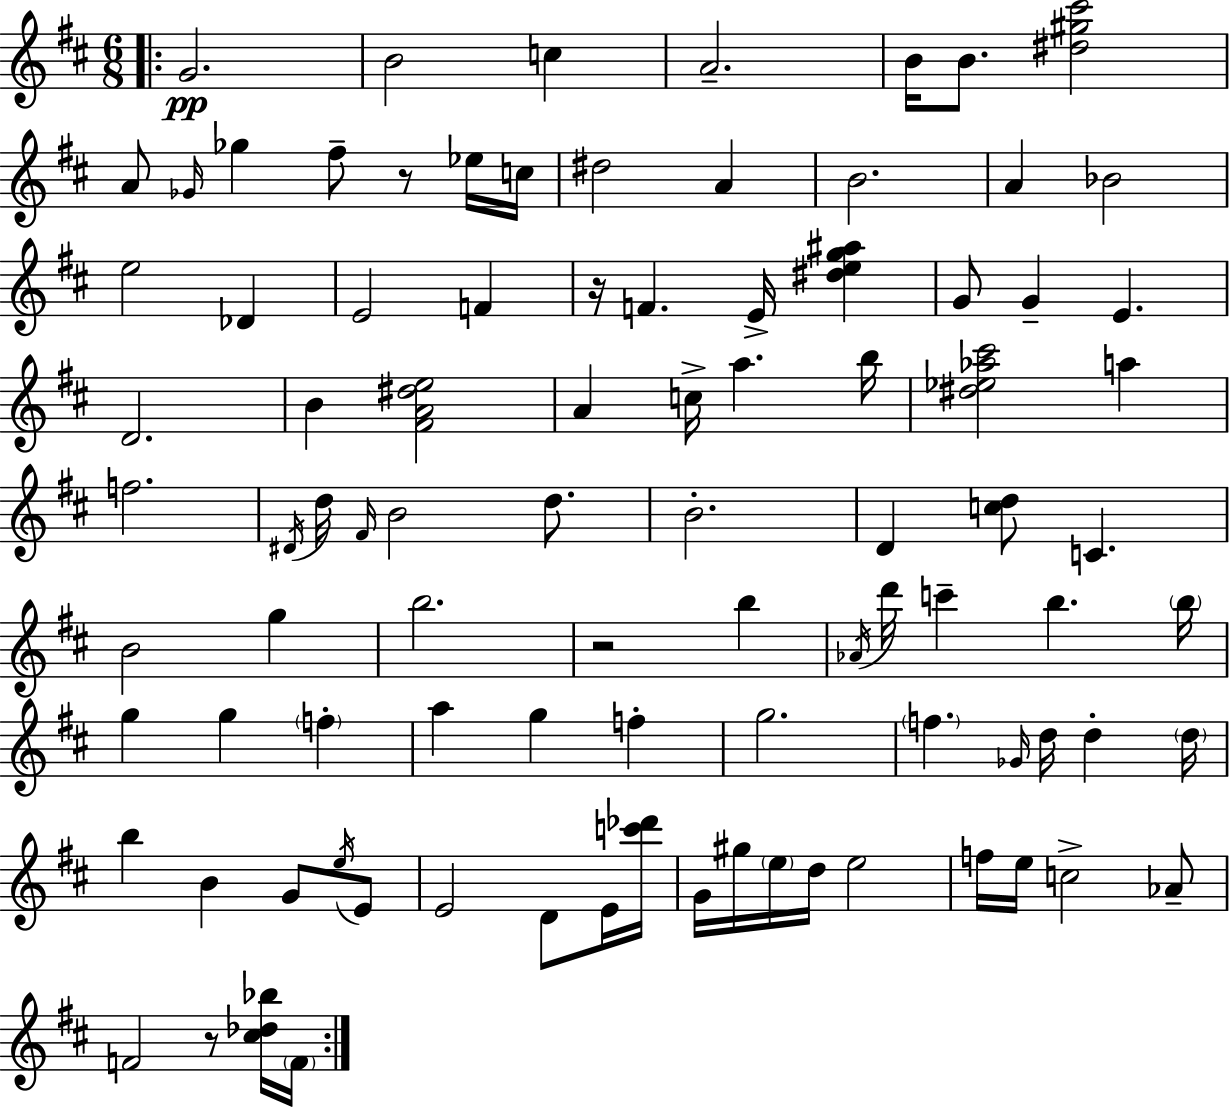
X:1
T:
M:6/8
L:1/8
K:D
|: !pp!G6 | B4 =c2 | !tenuto!A6 | B/2 B3/2 [^d^gc']4 |
A {_G/2} _g2 !tenuto!f z _e/2 =c/2 | ^d4 A2 | B6 | A2 _B4 |
e4 _D2 | E4 =F2 | z/2 =F3 !accent!E/2 [^deg^a]2 | G !tenuto!G2 E3 |
D6 | B2 [FA^de]4 | A2 !accent!=c/2 a3 b/2 | [^d_e_ac']4 =a2 |
=f6 | {/^D/2} =d/2 {F/2} B4 =d3/2 | .B6 | D2 [=cd] =C3 |
B4 g2 | b6 | z4 b2 | {/_A/2} d'/2 !tenuto!=c'2 b3 b/2 |
g2 g2 .=f2 | a2 g2 .=f2 | g6 | =f3 {_G/2} d/2 .d2 d/2 |
b2 B2 G {/e/2} E | E4 D E/2 [=c'_d']/2 | G/2 ^g/2 e/2 d/2 e4 | =f/2 e/2 !accent!=c4 !tenuto!_A |
=F4 z [c_d_b]/2 =F/2 :|